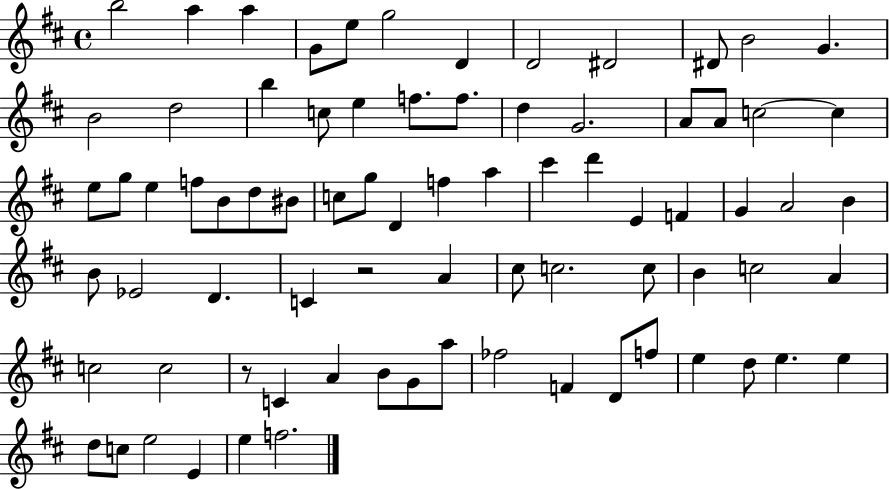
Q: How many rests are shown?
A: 2